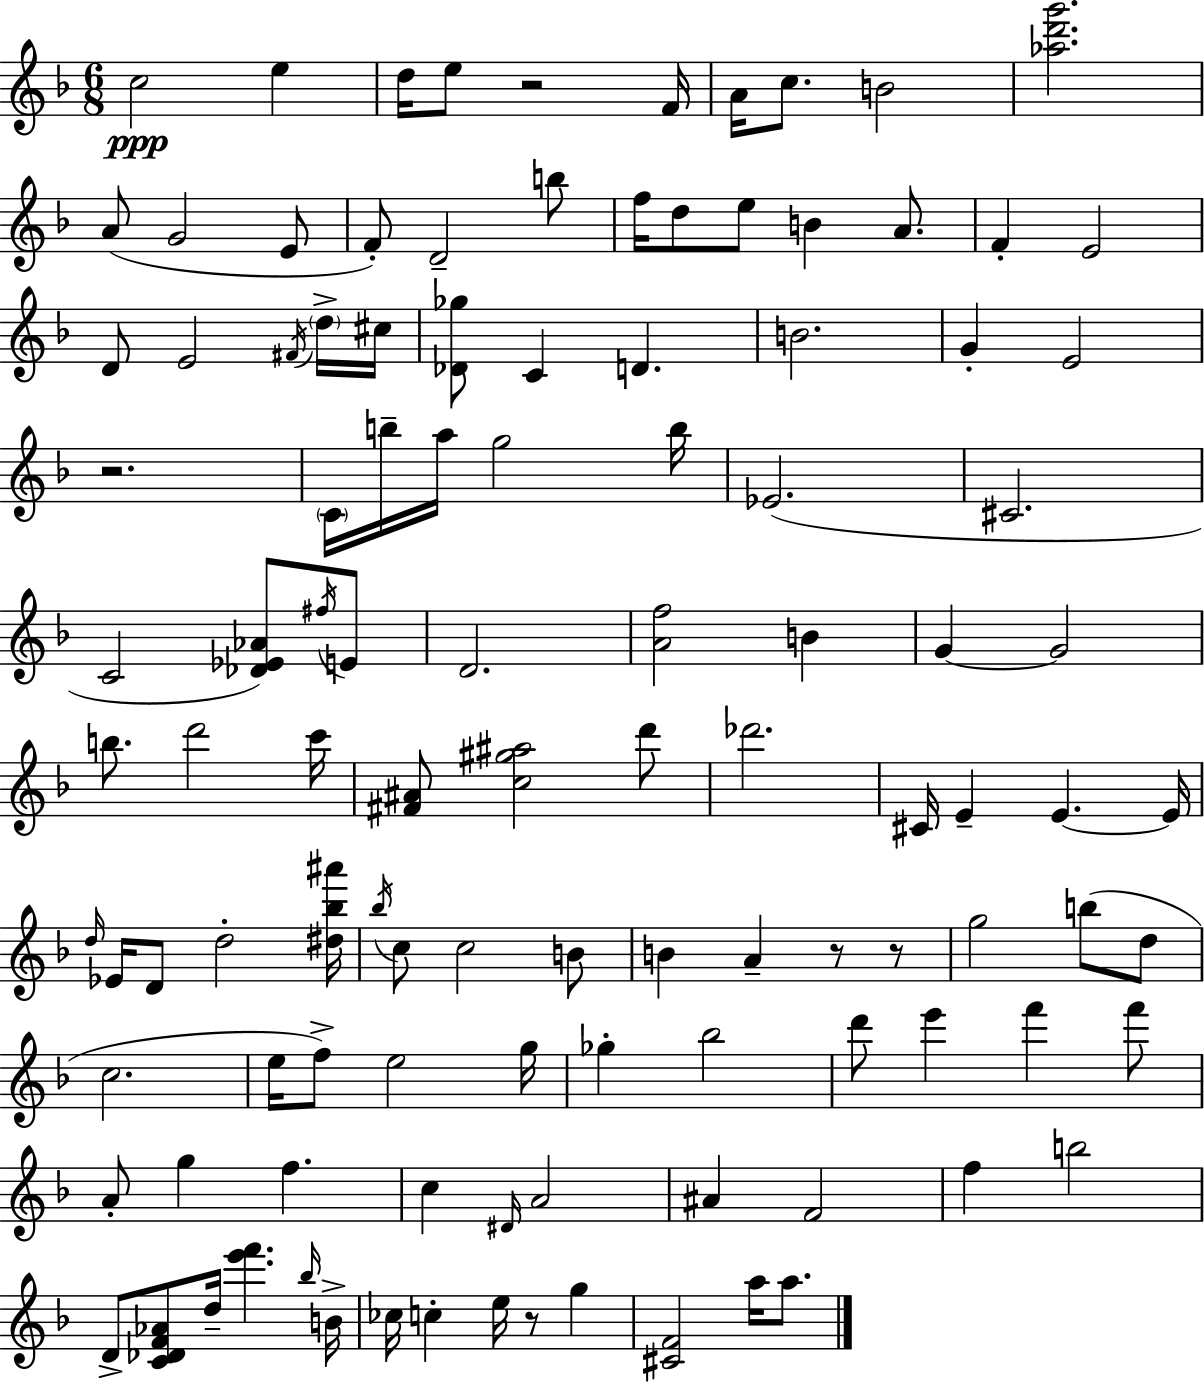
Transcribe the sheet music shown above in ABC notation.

X:1
T:
M:6/8
L:1/8
K:Dm
!ppp!c4 e2 | d/2 e z4 F/2 | A/2 c3/2 =B4 | [_ad'g']6 |
(A G4 E | .F) !tenuto!D4 =b | f/2 d e =B2 A3/2 | .F2 E4 |
D E4 {/^F/2} !accent!d/2 ^c/2 | [_D_g] C2 =D3 | =B6 | .G2 E4 |
z6 | C/2 !tenuto!=b/2 a/2 g4 =b/2 | (_E6 | ^C6 |
C4 [_D_E_A]) {/^f/2} =E | D6 | [Af]4 =B2 | G2- G4 |
=b3/2 d'4 c'/2 | [^F^A] [c^g^a]4 d' | _d'6 | ^C/2 !tenuto!E2 E3- E/2 |
{d/2} _E/2 D .d4 [^db^a']/2 | {/b/2} c c4 =B | =B2 !tenuto!A2 z z | g4 (=b d |
c6 | e/2 !accent!f) e4 g/2 | ._g2 b4 | d' e'2 f'2 f' |
.A g2 f3 | c2 {^D/2} A4 | ^A2 F4 | f2 =b4 |
!accent!D [C_DF_A] !tenuto!=d/2 [e'f']3 {b/2} !accent!=B/2 | _c/2 .=c2 e/2 z g2 | [^CF]4 a/2 a3/2 |]